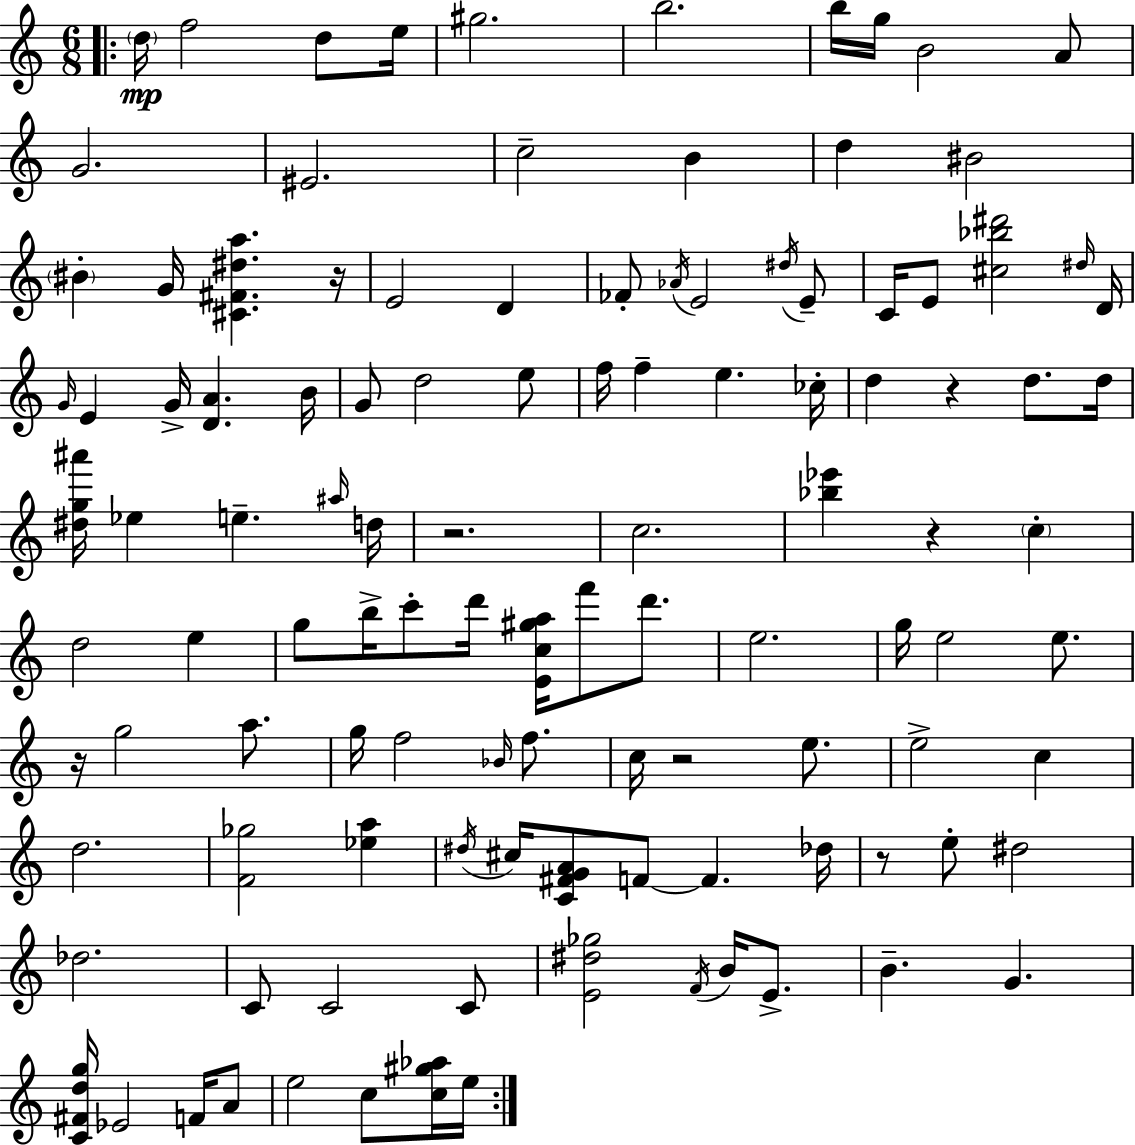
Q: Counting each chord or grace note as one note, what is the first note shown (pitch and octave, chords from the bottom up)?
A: D5